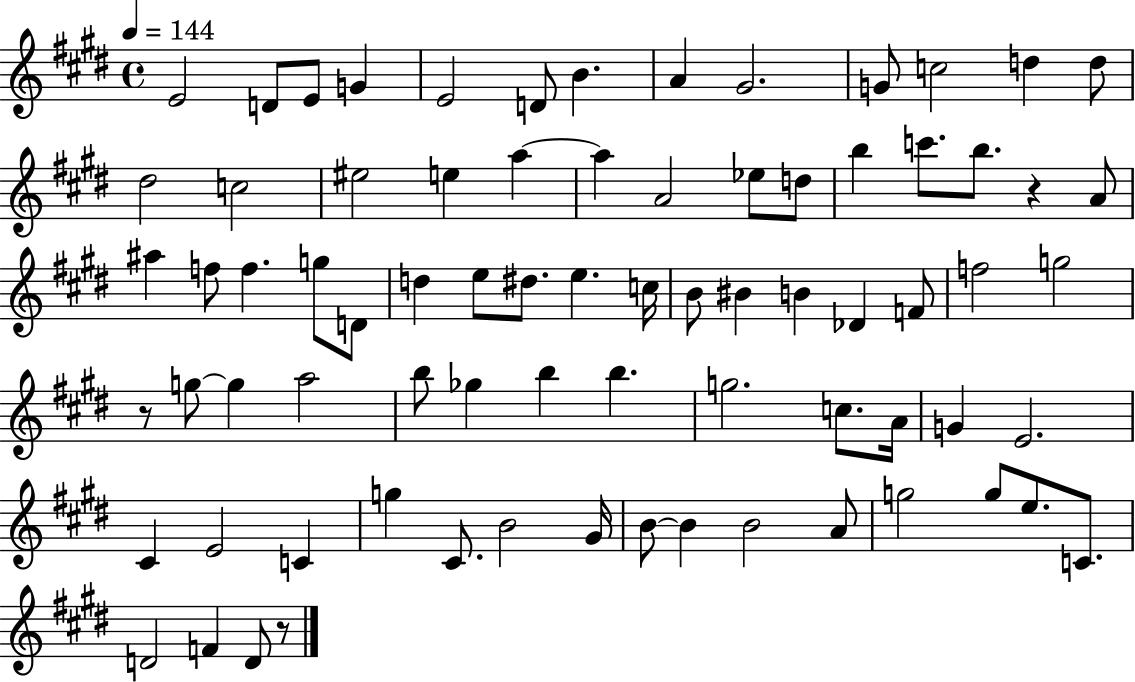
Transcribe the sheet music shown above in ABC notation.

X:1
T:
M:C
L:1/8
Q:1/4=144
K:E
E4 =D E =G2 | E4 =D B3 | A2 G6 | =G =c4 =d2 =d |
d4 =c4 | ^e4 =e2 a2- | a2 A4 _e =d | b2 =c'3/2 b3/2 z2 A |
^a2 =f =f3 =g =D | =d2 e ^d3/2 e3 =c/2 | B ^B2 =B2 _D2 =F | =f4 =g4 |
z =g- =g2 a4 | b _g2 b2 b3 | =g6 =c3/2 A/2 | =G2 E6 |
C2 E4 =C2 | =g2 C3/2 B4 ^G/2 | B- B2 B4 A | =g4 =g e3/2 =C3/2 |
=D4 =F2 =D z |]